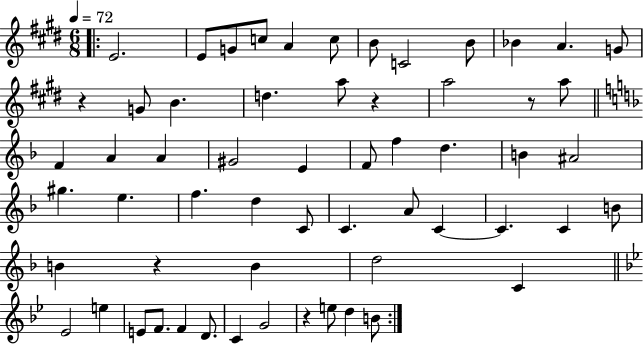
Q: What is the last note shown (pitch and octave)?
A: B4